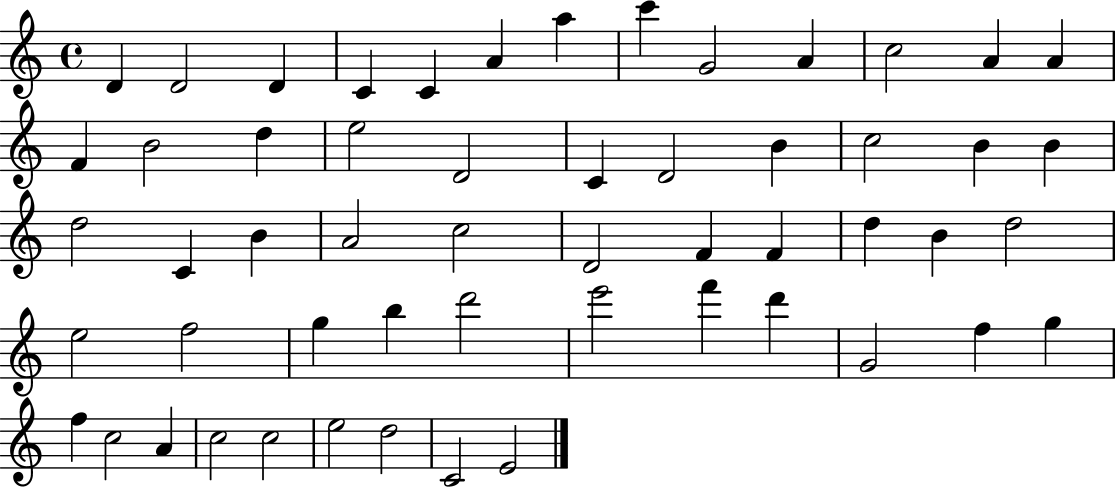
D4/q D4/h D4/q C4/q C4/q A4/q A5/q C6/q G4/h A4/q C5/h A4/q A4/q F4/q B4/h D5/q E5/h D4/h C4/q D4/h B4/q C5/h B4/q B4/q D5/h C4/q B4/q A4/h C5/h D4/h F4/q F4/q D5/q B4/q D5/h E5/h F5/h G5/q B5/q D6/h E6/h F6/q D6/q G4/h F5/q G5/q F5/q C5/h A4/q C5/h C5/h E5/h D5/h C4/h E4/h